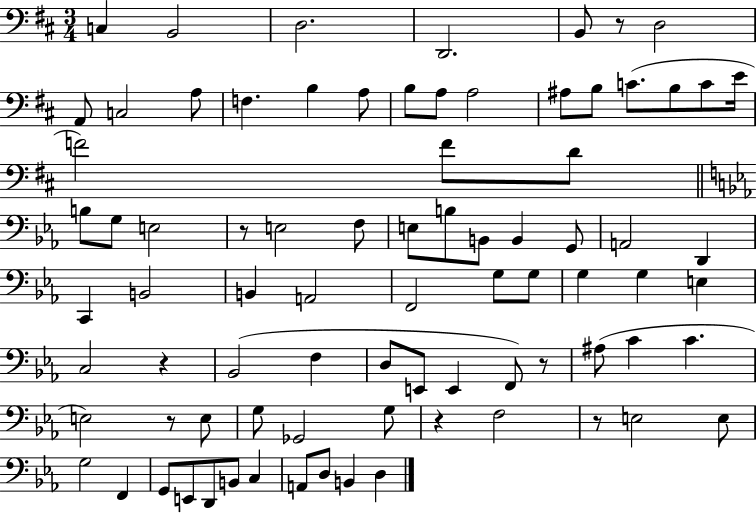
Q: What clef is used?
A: bass